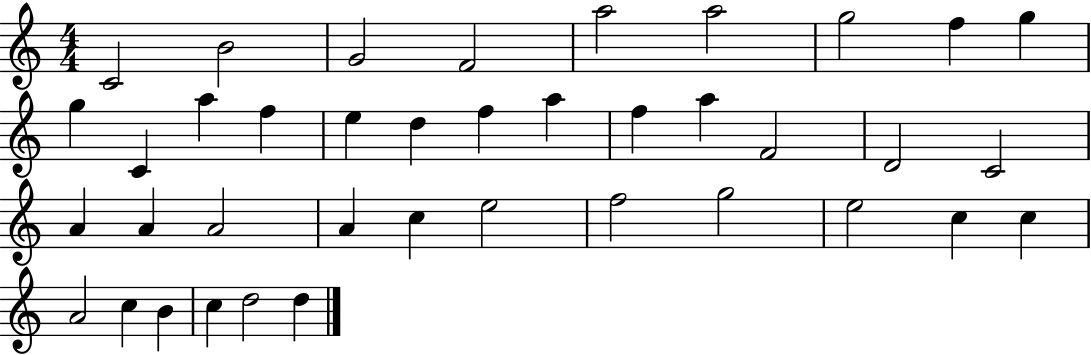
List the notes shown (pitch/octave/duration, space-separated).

C4/h B4/h G4/h F4/h A5/h A5/h G5/h F5/q G5/q G5/q C4/q A5/q F5/q E5/q D5/q F5/q A5/q F5/q A5/q F4/h D4/h C4/h A4/q A4/q A4/h A4/q C5/q E5/h F5/h G5/h E5/h C5/q C5/q A4/h C5/q B4/q C5/q D5/h D5/q